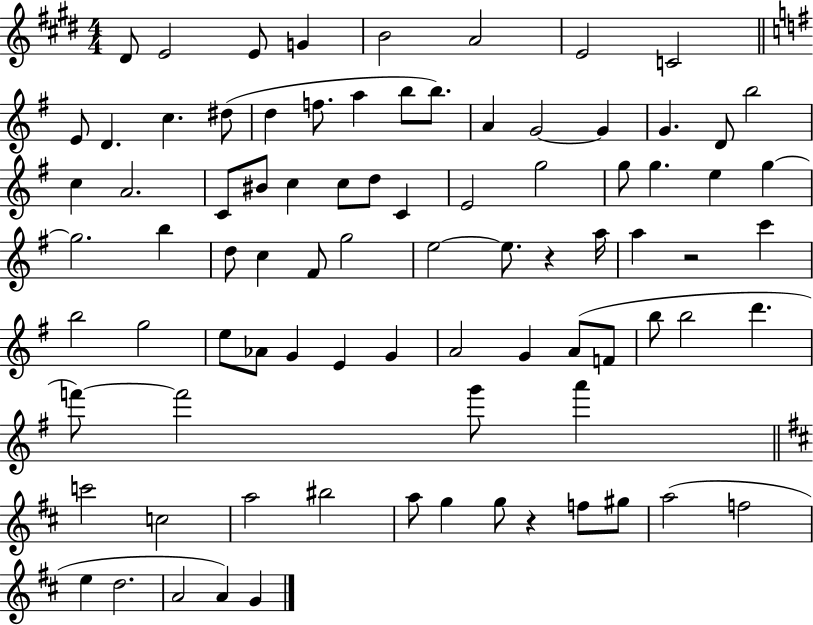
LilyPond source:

{
  \clef treble
  \numericTimeSignature
  \time 4/4
  \key e \major
  dis'8 e'2 e'8 g'4 | b'2 a'2 | e'2 c'2 | \bar "||" \break \key g \major e'8 d'4. c''4. dis''8( | d''4 f''8. a''4 b''8 b''8.) | a'4 g'2~ g'4 | g'4. d'8 b''2 | \break c''4 a'2. | c'8 bis'8 c''4 c''8 d''8 c'4 | e'2 g''2 | g''8 g''4. e''4 g''4~ | \break g''2. b''4 | d''8 c''4 fis'8 g''2 | e''2~ e''8. r4 a''16 | a''4 r2 c'''4 | \break b''2 g''2 | e''8 aes'8 g'4 e'4 g'4 | a'2 g'4 a'8( f'8 | b''8 b''2 d'''4. | \break f'''8~) f'''2 g'''8 a'''4 | \bar "||" \break \key d \major c'''2 c''2 | a''2 bis''2 | a''8 g''4 g''8 r4 f''8 gis''8 | a''2( f''2 | \break e''4 d''2. | a'2 a'4) g'4 | \bar "|."
}